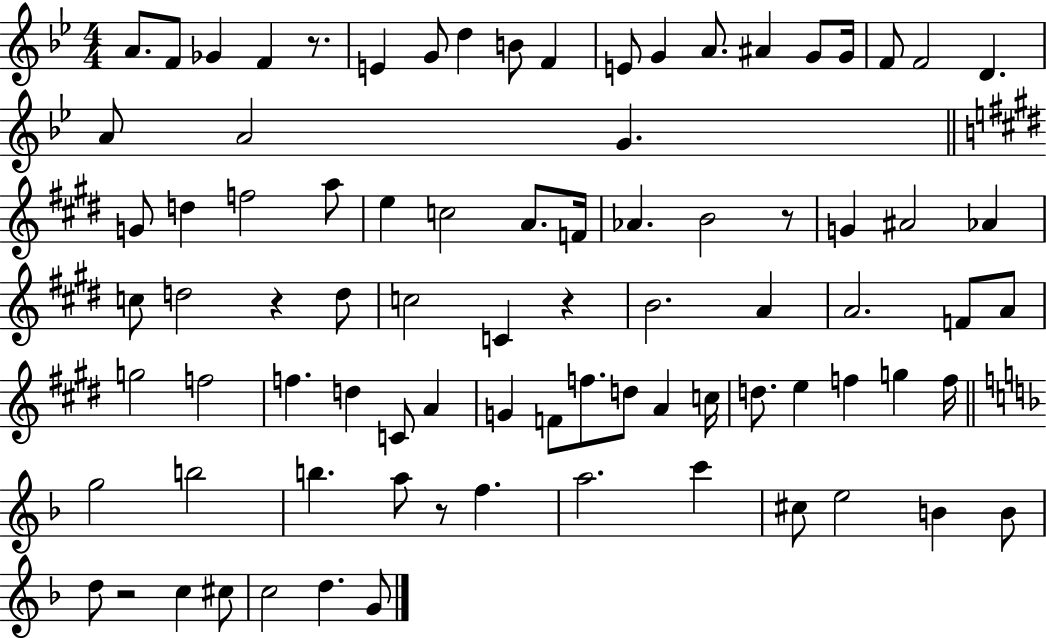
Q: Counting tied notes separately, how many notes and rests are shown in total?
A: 84